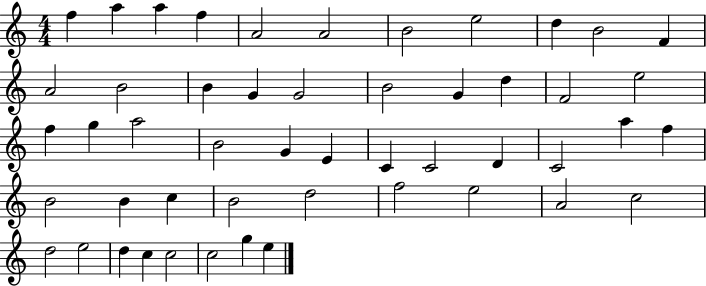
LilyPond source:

{
  \clef treble
  \numericTimeSignature
  \time 4/4
  \key c \major
  f''4 a''4 a''4 f''4 | a'2 a'2 | b'2 e''2 | d''4 b'2 f'4 | \break a'2 b'2 | b'4 g'4 g'2 | b'2 g'4 d''4 | f'2 e''2 | \break f''4 g''4 a''2 | b'2 g'4 e'4 | c'4 c'2 d'4 | c'2 a''4 f''4 | \break b'2 b'4 c''4 | b'2 d''2 | f''2 e''2 | a'2 c''2 | \break d''2 e''2 | d''4 c''4 c''2 | c''2 g''4 e''4 | \bar "|."
}